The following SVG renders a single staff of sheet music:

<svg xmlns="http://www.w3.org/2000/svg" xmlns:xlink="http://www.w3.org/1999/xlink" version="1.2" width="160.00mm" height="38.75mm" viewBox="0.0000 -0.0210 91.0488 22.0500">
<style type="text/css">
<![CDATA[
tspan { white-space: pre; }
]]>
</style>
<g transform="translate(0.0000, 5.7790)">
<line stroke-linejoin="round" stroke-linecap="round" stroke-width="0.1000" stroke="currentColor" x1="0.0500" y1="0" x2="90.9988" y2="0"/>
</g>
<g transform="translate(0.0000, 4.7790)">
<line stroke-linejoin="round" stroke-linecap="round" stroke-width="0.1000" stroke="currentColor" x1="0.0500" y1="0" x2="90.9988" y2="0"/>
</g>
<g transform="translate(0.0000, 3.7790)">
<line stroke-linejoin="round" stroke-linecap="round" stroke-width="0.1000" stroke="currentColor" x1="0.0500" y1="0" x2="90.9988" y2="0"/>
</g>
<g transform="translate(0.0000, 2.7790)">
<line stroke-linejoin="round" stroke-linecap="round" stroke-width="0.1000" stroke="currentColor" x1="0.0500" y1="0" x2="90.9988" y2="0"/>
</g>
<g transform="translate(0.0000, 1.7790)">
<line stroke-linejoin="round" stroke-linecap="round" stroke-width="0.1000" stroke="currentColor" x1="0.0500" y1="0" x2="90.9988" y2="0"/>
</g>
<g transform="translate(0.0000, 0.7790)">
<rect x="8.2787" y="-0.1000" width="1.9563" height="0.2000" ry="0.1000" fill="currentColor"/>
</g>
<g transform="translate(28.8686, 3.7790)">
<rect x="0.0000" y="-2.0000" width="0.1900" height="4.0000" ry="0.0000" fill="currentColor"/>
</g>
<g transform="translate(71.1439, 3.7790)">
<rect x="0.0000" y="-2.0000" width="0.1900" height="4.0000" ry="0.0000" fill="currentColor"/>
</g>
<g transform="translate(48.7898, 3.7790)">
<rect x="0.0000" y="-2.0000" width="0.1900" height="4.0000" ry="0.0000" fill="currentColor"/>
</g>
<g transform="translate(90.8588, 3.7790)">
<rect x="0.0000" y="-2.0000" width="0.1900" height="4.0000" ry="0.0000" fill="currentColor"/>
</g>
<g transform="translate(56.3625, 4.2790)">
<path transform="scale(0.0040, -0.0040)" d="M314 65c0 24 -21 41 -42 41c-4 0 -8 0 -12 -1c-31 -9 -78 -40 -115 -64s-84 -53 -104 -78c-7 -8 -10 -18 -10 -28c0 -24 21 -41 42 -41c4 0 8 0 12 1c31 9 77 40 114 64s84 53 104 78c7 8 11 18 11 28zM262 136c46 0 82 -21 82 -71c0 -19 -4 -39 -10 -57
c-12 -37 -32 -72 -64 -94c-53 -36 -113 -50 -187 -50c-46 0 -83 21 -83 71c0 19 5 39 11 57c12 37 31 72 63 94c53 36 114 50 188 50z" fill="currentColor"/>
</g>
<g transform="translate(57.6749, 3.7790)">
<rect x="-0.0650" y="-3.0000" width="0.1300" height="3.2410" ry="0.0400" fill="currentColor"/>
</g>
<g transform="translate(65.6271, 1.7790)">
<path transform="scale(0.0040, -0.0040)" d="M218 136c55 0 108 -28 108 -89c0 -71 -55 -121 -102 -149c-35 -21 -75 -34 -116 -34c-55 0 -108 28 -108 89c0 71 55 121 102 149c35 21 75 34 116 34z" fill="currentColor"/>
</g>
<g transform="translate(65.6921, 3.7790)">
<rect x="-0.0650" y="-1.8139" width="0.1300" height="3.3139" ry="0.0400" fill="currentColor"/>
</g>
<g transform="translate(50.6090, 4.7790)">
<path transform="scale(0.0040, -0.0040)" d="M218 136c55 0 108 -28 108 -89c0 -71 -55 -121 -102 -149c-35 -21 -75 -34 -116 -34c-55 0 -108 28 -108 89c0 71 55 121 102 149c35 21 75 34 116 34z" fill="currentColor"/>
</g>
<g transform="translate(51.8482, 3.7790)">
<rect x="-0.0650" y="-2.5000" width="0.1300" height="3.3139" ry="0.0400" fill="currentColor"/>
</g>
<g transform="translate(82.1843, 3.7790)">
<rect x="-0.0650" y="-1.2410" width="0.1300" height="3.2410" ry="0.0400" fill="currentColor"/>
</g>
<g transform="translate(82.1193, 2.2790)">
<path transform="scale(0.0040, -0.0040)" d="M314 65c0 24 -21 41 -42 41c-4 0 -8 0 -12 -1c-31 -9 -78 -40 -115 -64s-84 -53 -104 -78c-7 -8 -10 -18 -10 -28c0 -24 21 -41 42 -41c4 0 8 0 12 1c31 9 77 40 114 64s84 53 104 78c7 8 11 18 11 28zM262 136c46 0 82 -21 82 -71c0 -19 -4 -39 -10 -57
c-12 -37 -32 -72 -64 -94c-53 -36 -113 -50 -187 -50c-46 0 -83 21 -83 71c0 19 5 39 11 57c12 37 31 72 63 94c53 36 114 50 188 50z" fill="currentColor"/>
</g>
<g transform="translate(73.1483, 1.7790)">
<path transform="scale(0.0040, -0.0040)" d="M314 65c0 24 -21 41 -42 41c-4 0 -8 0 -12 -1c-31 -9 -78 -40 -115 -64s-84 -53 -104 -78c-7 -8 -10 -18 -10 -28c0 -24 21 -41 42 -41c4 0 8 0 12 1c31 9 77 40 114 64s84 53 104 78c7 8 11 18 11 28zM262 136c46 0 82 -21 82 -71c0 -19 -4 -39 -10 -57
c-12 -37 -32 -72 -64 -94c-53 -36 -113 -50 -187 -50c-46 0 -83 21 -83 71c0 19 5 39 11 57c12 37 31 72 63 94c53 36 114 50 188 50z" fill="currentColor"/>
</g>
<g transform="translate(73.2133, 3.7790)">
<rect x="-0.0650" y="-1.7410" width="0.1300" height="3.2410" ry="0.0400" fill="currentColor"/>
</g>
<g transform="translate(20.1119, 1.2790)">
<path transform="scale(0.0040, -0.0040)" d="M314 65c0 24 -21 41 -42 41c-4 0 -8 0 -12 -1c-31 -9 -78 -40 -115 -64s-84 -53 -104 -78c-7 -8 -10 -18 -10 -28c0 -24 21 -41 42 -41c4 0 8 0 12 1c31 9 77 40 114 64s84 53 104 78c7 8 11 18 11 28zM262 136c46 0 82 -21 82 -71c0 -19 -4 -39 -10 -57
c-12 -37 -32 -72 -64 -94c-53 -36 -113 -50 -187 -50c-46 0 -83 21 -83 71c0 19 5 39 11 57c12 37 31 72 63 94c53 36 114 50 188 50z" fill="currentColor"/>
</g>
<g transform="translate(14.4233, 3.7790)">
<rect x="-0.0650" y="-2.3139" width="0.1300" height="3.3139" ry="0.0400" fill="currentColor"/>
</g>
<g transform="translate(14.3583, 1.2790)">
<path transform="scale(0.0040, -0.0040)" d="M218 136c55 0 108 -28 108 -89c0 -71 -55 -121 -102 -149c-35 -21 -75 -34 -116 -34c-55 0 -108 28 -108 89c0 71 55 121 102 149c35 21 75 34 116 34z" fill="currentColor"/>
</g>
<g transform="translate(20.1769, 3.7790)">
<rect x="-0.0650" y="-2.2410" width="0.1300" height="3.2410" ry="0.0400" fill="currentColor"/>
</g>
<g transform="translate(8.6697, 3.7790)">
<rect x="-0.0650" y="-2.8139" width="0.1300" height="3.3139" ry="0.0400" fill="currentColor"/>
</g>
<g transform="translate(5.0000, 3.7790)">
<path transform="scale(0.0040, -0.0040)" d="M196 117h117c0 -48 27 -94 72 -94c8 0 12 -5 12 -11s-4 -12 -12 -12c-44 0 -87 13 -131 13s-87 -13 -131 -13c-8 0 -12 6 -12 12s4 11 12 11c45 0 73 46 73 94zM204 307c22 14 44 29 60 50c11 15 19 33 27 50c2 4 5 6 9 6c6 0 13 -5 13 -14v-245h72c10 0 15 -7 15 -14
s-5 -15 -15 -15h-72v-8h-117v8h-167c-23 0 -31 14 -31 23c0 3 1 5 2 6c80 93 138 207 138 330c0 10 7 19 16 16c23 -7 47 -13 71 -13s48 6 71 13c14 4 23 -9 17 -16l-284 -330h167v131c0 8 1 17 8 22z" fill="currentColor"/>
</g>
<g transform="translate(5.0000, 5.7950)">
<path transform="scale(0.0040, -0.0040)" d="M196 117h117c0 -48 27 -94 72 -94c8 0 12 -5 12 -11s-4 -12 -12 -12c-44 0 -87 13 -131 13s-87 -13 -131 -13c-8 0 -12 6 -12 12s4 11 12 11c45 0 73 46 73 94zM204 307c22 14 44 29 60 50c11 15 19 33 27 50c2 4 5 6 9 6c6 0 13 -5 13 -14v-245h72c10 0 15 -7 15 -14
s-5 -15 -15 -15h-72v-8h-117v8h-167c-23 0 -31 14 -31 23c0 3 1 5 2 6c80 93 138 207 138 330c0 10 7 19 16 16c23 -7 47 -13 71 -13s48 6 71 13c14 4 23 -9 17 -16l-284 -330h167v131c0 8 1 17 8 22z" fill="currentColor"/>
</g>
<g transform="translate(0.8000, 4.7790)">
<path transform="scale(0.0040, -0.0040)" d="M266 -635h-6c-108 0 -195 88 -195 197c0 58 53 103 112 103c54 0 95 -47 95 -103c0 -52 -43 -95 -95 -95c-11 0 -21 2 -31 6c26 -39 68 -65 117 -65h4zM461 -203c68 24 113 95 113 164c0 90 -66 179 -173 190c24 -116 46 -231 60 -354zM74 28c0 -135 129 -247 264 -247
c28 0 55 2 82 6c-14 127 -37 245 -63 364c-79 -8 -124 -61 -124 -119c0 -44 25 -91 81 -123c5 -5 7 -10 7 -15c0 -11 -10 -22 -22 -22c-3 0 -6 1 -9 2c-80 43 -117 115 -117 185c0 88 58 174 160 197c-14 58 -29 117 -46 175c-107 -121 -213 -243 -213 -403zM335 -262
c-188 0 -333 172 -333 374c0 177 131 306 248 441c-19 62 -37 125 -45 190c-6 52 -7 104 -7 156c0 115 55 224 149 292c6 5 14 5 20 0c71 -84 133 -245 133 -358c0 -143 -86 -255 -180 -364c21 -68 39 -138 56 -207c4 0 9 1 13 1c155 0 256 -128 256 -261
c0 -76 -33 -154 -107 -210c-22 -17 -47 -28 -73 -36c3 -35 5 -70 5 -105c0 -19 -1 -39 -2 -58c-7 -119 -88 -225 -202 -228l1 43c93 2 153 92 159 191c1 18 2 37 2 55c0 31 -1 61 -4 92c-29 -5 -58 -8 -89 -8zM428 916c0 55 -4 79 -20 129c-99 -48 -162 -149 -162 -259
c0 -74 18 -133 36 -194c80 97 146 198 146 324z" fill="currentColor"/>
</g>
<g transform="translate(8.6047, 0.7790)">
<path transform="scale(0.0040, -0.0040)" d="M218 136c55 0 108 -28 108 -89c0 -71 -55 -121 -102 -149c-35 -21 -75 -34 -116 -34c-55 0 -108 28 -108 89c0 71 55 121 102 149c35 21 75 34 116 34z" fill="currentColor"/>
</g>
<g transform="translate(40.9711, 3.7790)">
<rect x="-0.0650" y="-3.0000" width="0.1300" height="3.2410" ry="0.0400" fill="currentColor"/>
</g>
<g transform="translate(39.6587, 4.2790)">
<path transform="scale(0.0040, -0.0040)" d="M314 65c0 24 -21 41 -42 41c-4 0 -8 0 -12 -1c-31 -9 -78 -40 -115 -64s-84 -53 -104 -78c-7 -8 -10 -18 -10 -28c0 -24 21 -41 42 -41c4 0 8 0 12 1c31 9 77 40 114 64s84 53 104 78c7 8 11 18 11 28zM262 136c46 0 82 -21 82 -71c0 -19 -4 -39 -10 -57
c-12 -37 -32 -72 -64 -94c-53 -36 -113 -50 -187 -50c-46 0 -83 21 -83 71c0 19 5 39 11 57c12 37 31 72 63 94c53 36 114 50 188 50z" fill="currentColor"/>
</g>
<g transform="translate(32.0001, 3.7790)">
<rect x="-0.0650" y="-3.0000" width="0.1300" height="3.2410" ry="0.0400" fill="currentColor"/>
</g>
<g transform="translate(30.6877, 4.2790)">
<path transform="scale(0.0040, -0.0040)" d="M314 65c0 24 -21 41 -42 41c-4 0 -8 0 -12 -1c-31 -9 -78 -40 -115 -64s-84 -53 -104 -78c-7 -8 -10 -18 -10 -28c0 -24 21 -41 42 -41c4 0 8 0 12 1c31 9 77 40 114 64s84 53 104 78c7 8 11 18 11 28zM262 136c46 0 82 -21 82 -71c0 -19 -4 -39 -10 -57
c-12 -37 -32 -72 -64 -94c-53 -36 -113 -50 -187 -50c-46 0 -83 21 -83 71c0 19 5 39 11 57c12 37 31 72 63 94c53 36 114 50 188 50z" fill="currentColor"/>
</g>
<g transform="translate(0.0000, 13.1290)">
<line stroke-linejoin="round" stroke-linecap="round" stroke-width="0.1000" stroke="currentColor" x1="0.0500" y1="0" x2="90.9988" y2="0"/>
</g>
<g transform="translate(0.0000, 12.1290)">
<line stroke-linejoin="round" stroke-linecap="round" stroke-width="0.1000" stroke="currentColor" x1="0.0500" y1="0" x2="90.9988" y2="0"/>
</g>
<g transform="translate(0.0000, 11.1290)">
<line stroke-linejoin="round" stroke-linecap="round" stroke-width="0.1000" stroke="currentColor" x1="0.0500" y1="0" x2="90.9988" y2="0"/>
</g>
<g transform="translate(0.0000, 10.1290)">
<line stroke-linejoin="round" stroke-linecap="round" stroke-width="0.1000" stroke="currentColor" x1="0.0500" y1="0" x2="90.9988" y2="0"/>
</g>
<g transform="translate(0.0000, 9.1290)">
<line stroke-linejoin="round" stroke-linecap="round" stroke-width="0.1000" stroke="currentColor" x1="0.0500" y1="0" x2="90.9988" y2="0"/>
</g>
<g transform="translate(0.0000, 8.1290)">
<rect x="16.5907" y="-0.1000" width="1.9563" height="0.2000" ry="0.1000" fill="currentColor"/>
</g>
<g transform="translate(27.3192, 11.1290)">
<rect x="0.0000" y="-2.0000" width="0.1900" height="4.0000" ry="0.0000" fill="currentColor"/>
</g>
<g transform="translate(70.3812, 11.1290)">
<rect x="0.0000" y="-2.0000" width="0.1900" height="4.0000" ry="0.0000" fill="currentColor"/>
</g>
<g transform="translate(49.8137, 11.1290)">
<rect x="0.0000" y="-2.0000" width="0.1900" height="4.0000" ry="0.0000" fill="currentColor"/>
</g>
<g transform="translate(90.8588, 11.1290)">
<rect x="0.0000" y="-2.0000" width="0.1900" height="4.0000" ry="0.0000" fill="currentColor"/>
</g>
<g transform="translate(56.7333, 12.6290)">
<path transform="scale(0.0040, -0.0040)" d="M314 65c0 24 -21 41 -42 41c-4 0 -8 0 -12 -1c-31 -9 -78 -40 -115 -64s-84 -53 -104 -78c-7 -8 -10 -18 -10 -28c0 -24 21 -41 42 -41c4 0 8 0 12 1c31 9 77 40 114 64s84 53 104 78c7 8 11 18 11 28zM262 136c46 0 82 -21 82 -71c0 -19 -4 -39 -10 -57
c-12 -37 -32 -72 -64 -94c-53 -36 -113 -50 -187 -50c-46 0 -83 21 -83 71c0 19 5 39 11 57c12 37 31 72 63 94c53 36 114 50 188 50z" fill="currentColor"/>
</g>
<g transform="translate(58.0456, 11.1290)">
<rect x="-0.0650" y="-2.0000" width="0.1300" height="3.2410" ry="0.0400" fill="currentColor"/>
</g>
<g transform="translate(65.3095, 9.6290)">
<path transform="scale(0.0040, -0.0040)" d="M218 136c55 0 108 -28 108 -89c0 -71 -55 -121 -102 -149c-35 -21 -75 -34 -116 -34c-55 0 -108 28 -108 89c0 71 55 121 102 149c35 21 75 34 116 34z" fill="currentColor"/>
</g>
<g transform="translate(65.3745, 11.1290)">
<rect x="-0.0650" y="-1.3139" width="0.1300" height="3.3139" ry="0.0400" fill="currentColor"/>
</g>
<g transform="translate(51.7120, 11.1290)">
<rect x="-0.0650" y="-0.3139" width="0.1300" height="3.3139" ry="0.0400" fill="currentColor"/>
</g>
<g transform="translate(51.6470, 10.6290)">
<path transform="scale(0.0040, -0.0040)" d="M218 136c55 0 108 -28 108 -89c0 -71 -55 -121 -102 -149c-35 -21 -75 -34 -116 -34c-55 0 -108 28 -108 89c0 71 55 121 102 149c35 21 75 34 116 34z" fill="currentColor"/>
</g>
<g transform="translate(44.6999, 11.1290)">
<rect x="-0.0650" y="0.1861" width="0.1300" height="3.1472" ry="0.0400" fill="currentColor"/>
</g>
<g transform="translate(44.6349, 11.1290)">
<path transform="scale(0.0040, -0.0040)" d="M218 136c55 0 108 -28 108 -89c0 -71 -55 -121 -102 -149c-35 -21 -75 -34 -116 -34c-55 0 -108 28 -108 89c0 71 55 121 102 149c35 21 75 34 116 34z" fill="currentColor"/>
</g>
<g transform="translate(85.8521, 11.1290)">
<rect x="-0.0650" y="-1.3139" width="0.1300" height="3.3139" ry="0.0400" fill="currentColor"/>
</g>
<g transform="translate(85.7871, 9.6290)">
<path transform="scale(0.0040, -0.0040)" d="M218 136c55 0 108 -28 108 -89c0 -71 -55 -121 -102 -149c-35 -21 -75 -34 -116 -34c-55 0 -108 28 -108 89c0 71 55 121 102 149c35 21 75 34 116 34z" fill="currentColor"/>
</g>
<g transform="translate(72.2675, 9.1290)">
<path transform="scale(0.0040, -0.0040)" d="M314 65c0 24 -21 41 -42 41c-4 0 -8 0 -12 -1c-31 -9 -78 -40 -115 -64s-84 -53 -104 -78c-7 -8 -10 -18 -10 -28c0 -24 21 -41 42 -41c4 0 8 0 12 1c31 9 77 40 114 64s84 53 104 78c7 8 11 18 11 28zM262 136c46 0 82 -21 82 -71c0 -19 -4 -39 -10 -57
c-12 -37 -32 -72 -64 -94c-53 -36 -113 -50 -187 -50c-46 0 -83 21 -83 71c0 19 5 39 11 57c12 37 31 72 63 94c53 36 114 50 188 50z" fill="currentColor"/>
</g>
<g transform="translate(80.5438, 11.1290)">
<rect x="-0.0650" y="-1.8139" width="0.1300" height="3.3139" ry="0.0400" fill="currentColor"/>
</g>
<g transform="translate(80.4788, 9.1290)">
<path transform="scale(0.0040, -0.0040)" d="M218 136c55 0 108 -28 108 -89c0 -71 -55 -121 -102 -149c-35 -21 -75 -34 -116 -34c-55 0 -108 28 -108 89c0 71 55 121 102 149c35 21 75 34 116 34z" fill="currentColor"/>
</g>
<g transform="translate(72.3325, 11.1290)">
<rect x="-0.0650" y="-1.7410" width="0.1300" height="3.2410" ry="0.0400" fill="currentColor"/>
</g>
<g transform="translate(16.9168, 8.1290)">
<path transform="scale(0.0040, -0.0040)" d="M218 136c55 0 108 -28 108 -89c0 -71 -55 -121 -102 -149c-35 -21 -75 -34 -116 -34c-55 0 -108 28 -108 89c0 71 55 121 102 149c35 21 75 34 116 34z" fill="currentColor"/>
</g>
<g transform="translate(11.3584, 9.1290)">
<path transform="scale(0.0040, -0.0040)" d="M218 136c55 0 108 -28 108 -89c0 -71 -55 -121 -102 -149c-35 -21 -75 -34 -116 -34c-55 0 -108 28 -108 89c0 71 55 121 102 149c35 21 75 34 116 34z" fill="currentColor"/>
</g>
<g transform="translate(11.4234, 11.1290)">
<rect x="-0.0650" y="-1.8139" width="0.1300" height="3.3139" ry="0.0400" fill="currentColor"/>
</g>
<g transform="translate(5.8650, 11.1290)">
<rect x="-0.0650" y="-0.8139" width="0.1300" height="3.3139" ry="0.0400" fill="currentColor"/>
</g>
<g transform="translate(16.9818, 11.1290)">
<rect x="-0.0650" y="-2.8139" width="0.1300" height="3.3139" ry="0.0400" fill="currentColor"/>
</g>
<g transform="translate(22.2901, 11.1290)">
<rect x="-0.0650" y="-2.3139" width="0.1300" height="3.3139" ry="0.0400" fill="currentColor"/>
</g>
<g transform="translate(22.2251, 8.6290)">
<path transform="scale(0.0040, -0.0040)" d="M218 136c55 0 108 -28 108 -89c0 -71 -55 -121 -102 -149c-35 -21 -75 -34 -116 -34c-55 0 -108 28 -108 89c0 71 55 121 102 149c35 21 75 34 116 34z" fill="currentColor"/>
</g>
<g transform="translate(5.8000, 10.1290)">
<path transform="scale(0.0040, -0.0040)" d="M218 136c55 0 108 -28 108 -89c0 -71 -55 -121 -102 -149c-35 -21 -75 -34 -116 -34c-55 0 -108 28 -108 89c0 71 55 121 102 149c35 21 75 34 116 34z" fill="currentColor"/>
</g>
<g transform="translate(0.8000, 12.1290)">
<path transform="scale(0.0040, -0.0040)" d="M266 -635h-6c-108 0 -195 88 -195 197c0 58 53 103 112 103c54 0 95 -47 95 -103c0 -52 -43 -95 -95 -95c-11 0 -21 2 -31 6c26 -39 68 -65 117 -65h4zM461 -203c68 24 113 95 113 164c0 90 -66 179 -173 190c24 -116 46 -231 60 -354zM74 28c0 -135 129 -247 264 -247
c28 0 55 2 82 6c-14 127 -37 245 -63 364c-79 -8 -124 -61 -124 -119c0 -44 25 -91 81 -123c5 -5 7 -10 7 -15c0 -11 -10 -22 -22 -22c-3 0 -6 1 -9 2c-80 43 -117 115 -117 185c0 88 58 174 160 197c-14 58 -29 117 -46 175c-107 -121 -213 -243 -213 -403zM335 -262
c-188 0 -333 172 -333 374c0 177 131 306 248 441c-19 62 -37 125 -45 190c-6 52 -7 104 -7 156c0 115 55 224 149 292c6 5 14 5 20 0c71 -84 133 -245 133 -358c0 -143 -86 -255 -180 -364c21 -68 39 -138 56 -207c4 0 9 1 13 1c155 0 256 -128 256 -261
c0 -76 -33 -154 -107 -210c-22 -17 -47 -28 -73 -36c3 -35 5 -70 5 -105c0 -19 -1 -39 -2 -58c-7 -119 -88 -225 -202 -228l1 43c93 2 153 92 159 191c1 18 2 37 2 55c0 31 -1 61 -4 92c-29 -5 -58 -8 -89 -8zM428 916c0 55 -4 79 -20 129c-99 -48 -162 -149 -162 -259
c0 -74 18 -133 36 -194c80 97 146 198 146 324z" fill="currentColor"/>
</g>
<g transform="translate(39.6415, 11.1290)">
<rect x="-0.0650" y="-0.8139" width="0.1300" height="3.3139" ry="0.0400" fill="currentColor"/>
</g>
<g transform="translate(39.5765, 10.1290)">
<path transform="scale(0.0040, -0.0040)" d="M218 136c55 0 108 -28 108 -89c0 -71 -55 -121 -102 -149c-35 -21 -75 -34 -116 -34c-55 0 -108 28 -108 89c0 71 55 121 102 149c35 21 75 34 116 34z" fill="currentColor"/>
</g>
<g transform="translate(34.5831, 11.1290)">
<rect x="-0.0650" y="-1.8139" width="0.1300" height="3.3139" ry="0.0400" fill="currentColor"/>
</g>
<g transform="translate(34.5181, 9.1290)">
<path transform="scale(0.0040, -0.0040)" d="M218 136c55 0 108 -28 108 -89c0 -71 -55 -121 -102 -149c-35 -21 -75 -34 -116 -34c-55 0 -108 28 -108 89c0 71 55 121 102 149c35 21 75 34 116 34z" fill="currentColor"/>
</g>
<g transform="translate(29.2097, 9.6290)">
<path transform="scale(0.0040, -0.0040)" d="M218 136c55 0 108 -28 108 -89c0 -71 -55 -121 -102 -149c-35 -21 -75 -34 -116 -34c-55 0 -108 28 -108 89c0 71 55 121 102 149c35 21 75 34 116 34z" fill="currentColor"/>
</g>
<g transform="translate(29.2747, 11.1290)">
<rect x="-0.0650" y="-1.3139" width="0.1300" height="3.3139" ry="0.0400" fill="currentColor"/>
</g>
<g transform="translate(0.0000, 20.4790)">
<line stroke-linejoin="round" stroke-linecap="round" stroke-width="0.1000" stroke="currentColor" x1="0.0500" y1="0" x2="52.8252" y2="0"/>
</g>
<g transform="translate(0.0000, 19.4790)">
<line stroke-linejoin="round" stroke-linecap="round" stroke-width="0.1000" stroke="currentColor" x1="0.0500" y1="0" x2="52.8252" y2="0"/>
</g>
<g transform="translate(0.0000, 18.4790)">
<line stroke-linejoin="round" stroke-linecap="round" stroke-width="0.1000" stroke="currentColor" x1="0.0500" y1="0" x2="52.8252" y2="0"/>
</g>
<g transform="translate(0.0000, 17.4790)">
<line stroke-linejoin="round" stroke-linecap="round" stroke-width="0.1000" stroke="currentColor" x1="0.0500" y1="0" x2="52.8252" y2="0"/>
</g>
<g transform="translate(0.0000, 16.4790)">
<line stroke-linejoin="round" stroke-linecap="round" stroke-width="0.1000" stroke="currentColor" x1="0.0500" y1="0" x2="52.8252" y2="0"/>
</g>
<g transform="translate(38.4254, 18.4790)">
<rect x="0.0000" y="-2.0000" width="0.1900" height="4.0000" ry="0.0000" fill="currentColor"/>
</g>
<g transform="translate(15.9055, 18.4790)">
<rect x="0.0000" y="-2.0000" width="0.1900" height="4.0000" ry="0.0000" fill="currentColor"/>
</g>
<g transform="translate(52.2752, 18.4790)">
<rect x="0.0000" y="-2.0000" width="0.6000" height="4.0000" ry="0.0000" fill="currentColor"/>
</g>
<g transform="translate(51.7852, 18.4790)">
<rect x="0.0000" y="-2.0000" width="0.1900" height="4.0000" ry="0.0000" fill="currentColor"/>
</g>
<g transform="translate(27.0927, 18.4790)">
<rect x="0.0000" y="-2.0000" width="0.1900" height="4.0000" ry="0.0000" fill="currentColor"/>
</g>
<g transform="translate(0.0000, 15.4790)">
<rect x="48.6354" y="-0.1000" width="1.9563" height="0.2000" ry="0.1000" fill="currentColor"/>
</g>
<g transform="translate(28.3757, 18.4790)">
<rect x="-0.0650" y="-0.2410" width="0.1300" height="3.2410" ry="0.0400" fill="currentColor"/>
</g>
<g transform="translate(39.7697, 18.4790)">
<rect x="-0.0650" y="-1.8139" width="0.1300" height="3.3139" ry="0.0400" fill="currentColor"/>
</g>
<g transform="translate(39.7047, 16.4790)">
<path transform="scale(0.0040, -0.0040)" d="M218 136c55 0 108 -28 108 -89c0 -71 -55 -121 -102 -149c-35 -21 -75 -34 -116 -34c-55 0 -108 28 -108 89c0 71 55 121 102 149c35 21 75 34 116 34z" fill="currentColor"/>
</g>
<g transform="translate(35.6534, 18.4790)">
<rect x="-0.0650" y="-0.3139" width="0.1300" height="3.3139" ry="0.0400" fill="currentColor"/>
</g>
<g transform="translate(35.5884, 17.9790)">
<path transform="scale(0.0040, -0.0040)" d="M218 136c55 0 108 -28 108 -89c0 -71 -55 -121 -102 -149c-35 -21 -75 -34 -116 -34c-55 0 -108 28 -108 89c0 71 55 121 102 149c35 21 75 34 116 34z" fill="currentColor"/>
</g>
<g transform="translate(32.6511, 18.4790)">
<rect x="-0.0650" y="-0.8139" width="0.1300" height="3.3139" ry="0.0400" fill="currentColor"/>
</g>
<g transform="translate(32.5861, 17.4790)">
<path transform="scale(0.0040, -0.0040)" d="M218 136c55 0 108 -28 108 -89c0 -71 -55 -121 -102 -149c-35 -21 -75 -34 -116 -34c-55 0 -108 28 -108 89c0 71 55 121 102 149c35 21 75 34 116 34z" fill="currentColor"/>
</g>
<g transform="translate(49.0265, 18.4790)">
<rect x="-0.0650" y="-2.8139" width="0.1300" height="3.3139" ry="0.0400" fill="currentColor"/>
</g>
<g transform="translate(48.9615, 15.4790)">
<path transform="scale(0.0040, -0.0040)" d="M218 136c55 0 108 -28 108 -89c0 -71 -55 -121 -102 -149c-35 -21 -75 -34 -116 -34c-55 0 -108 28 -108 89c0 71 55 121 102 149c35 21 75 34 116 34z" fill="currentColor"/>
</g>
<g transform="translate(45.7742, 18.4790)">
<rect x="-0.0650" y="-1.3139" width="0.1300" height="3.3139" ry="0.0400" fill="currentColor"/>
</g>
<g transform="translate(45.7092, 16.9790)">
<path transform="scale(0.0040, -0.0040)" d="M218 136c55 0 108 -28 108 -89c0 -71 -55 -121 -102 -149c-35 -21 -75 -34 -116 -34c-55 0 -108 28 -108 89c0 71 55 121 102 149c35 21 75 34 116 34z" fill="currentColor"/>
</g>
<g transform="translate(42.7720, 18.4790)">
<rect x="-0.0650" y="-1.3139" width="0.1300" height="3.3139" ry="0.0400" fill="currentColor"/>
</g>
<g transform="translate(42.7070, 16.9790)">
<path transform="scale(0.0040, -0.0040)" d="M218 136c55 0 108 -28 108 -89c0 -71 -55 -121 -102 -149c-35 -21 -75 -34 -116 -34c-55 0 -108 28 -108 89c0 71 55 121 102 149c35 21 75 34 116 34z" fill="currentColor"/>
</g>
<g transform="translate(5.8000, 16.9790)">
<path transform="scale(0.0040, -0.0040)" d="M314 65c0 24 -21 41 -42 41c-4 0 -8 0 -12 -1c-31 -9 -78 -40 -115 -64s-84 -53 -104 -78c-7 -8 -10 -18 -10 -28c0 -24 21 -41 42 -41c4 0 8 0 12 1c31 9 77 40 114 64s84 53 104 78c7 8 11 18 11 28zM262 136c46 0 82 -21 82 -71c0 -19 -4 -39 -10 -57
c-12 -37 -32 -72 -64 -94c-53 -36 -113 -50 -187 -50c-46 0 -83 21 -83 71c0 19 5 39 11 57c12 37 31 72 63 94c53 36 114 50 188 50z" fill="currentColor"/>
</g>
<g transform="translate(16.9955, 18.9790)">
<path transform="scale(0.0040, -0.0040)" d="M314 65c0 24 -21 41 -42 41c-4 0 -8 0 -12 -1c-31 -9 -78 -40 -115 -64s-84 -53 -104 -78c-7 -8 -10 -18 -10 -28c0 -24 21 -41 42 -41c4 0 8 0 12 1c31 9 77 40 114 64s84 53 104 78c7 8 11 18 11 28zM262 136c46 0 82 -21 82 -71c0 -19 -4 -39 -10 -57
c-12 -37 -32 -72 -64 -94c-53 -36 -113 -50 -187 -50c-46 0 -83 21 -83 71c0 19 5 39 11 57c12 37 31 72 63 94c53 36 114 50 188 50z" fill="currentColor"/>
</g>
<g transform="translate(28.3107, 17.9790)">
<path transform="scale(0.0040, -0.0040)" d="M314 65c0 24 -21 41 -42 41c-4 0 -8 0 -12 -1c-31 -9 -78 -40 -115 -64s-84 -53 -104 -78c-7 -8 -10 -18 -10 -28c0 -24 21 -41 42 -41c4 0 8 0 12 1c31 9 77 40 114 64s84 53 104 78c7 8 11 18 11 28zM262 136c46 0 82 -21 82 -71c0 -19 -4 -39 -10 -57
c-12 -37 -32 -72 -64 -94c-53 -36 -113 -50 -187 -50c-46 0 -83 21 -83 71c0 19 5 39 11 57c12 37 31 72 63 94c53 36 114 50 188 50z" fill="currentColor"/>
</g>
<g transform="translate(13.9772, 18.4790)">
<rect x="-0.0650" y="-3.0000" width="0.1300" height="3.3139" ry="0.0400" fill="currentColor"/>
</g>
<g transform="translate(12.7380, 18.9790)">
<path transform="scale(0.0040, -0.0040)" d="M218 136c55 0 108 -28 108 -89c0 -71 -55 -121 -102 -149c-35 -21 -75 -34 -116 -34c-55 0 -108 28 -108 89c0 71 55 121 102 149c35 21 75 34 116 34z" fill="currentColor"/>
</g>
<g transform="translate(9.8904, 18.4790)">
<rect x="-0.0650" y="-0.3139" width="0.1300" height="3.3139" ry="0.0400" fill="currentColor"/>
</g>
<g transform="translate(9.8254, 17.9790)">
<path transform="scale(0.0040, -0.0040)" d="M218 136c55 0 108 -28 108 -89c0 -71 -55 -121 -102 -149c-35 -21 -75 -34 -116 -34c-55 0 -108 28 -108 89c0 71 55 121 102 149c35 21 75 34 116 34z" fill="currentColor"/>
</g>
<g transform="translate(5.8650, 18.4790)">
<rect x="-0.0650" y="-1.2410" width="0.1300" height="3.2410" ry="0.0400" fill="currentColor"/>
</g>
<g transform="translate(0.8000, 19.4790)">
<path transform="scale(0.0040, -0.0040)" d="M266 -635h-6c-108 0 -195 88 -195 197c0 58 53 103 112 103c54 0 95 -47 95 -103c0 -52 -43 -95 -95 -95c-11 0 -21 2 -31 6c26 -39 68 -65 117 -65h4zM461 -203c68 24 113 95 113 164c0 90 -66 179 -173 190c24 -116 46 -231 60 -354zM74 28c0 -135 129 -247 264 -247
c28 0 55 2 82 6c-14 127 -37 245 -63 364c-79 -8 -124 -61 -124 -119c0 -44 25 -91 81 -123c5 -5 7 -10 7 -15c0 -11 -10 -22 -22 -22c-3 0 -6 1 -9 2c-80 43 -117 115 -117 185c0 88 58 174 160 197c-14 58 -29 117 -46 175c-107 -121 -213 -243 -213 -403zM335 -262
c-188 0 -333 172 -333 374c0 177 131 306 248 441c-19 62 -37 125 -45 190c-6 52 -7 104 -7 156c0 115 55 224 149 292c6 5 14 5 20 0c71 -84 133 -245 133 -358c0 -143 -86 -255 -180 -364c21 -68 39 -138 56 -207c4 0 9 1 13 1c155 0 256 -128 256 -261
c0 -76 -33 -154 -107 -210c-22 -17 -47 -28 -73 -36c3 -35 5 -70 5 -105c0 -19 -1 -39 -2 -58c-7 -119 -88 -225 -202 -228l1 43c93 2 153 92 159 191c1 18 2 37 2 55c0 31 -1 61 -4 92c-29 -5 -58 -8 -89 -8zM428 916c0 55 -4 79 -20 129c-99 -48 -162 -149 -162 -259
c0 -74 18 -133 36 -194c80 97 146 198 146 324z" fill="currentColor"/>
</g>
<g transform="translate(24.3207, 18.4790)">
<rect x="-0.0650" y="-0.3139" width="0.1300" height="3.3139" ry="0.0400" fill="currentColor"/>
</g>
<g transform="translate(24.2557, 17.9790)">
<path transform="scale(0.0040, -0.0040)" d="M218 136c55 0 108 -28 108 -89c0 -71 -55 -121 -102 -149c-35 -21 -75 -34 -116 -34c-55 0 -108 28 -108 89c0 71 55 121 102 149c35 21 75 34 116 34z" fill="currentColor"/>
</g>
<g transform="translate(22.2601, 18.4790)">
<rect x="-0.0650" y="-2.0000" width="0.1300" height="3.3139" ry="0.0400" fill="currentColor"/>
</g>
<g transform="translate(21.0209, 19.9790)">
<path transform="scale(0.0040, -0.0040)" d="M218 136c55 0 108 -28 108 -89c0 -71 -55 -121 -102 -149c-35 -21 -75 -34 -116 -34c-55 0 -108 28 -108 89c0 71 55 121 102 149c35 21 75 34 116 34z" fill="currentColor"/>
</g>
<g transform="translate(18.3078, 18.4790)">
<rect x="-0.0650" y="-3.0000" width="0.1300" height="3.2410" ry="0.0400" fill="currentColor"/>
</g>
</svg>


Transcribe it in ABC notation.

X:1
T:
M:4/4
L:1/8
K:C
a2 g2 g4 | A4 A4 | G2 A4 f2 | f4 e4 |
d2 f2 a2 g2 | e2 f2 d2 B2 | c2 F4 e2 | f4 f2 e2 |
e4 c2 A2 | A4 F2 c2 | c4 d2 c2 | f2 e2 e2 a2 |]